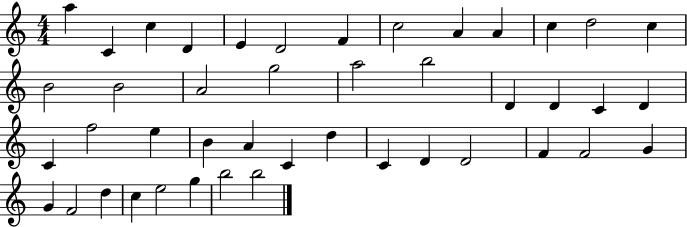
A5/q C4/q C5/q D4/q E4/q D4/h F4/q C5/h A4/q A4/q C5/q D5/h C5/q B4/h B4/h A4/h G5/h A5/h B5/h D4/q D4/q C4/q D4/q C4/q F5/h E5/q B4/q A4/q C4/q D5/q C4/q D4/q D4/h F4/q F4/h G4/q G4/q F4/h D5/q C5/q E5/h G5/q B5/h B5/h